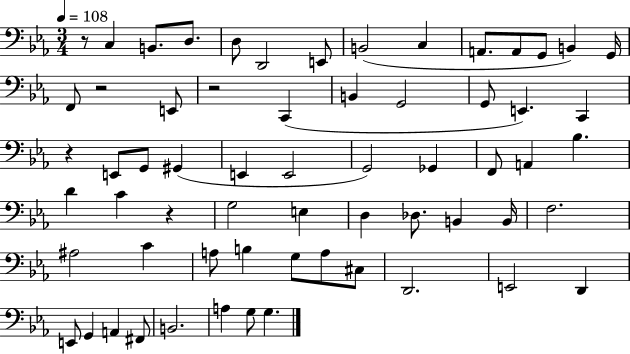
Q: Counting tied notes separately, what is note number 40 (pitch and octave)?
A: F3